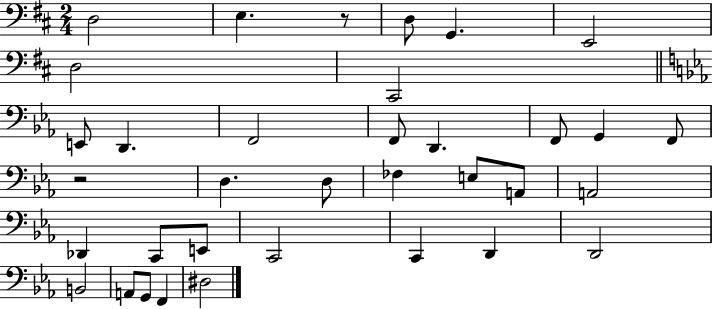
{
  \clef bass
  \numericTimeSignature
  \time 2/4
  \key d \major
  d2 | e4. r8 | d8 g,4. | e,2 | \break d2 | cis,2 | \bar "||" \break \key ees \major e,8 d,4. | f,2 | f,8 d,4. | f,8 g,4 f,8 | \break r2 | d4. d8 | fes4 e8 a,8 | a,2 | \break des,4 c,8 e,8 | c,2 | c,4 d,4 | d,2 | \break b,2 | a,8 g,8 f,4 | dis2 | \bar "|."
}